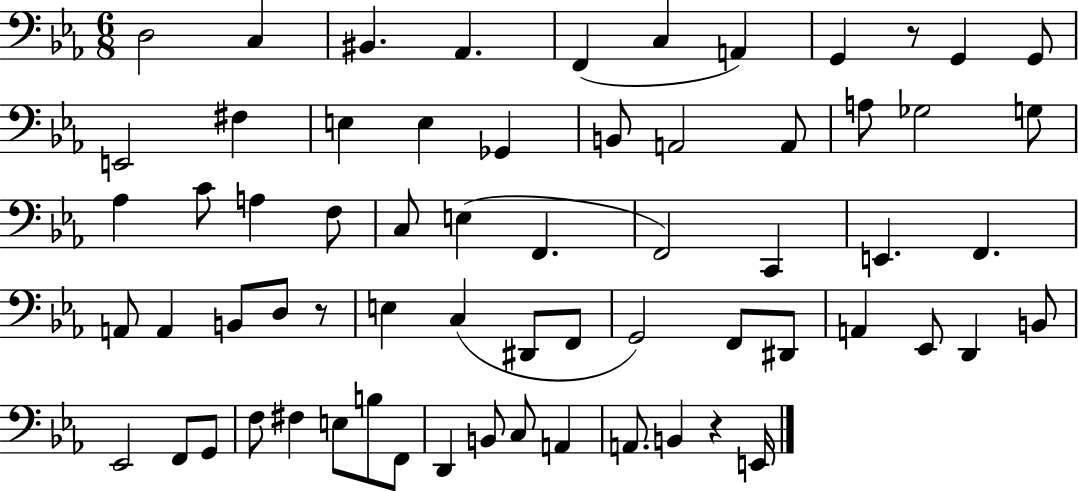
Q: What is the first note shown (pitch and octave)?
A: D3